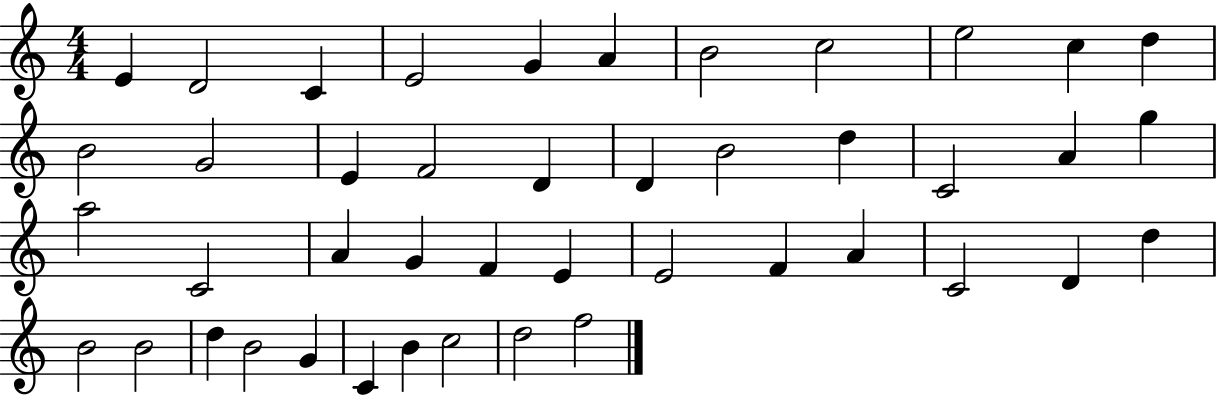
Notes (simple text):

E4/q D4/h C4/q E4/h G4/q A4/q B4/h C5/h E5/h C5/q D5/q B4/h G4/h E4/q F4/h D4/q D4/q B4/h D5/q C4/h A4/q G5/q A5/h C4/h A4/q G4/q F4/q E4/q E4/h F4/q A4/q C4/h D4/q D5/q B4/h B4/h D5/q B4/h G4/q C4/q B4/q C5/h D5/h F5/h